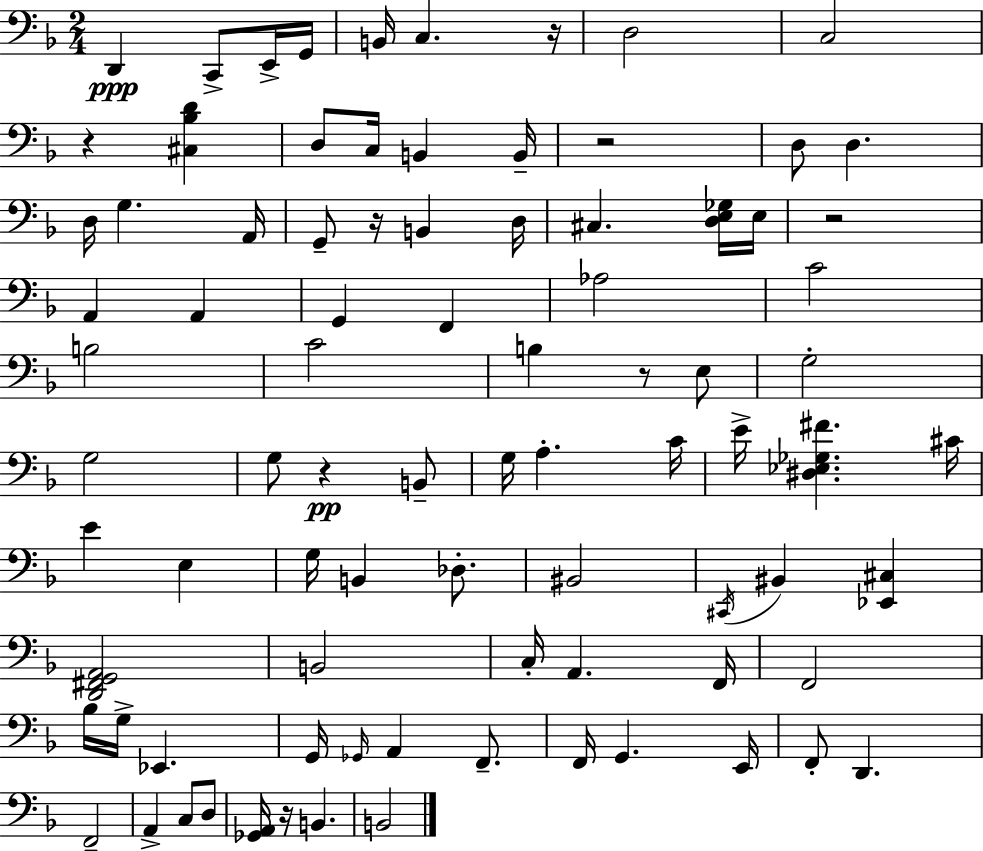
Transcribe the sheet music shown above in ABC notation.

X:1
T:
M:2/4
L:1/8
K:Dm clef=bass
!ppp!D,,2 !accent!C,, !accent!E,,/2 G,,/2 | =B,,/2 C,3 z/2 | D,4 | C,4 |
z2 [^C,B,D]2 | D, C,/2 =B,,2 !tenuto!=B,,/2 | z4 | D, D,3 |
D,/2 G,3 A,,/2 | !tenuto!G,, z/2 =B,,2 D,/2 | ^C,3 [D,E,_G,]/2 E,/2 | z4 |
A,,2 A,,2 | G,,2 F,,2 | _A,4 | C4 |
=B,4 | C4 | =B,2 z E, | .G,4 |
G,4 | G, !pp!z2 !tenuto!=B,, | G,/2 .A,3 C/2 | !accent!E/2 [^D,_E,_G,^F]3 ^C/2 |
E2 E,2 | G,/2 =B,,2 ._D,3/2 | ^B,,4 | {/^C,,/2} ^B,,2 [_E,,^C,]2 |
[D,,^F,,G,,A,,]4 | =B,,4 | .C,/2 A,,3 F,,/2 | F,,4 |
B,/2 !accent!G,/2 _E,,3 | G,,/2 {_G,,/2} A,,2 !tenuto!F,,3/2 | F,,/2 G,,3 E,,/2 | .F,, D,,3 |
!tenuto!F,,4 | !accent!A,,2 C, D, | [_G,,A,,]/2 z/2 =B,,3 | =B,,4 |]